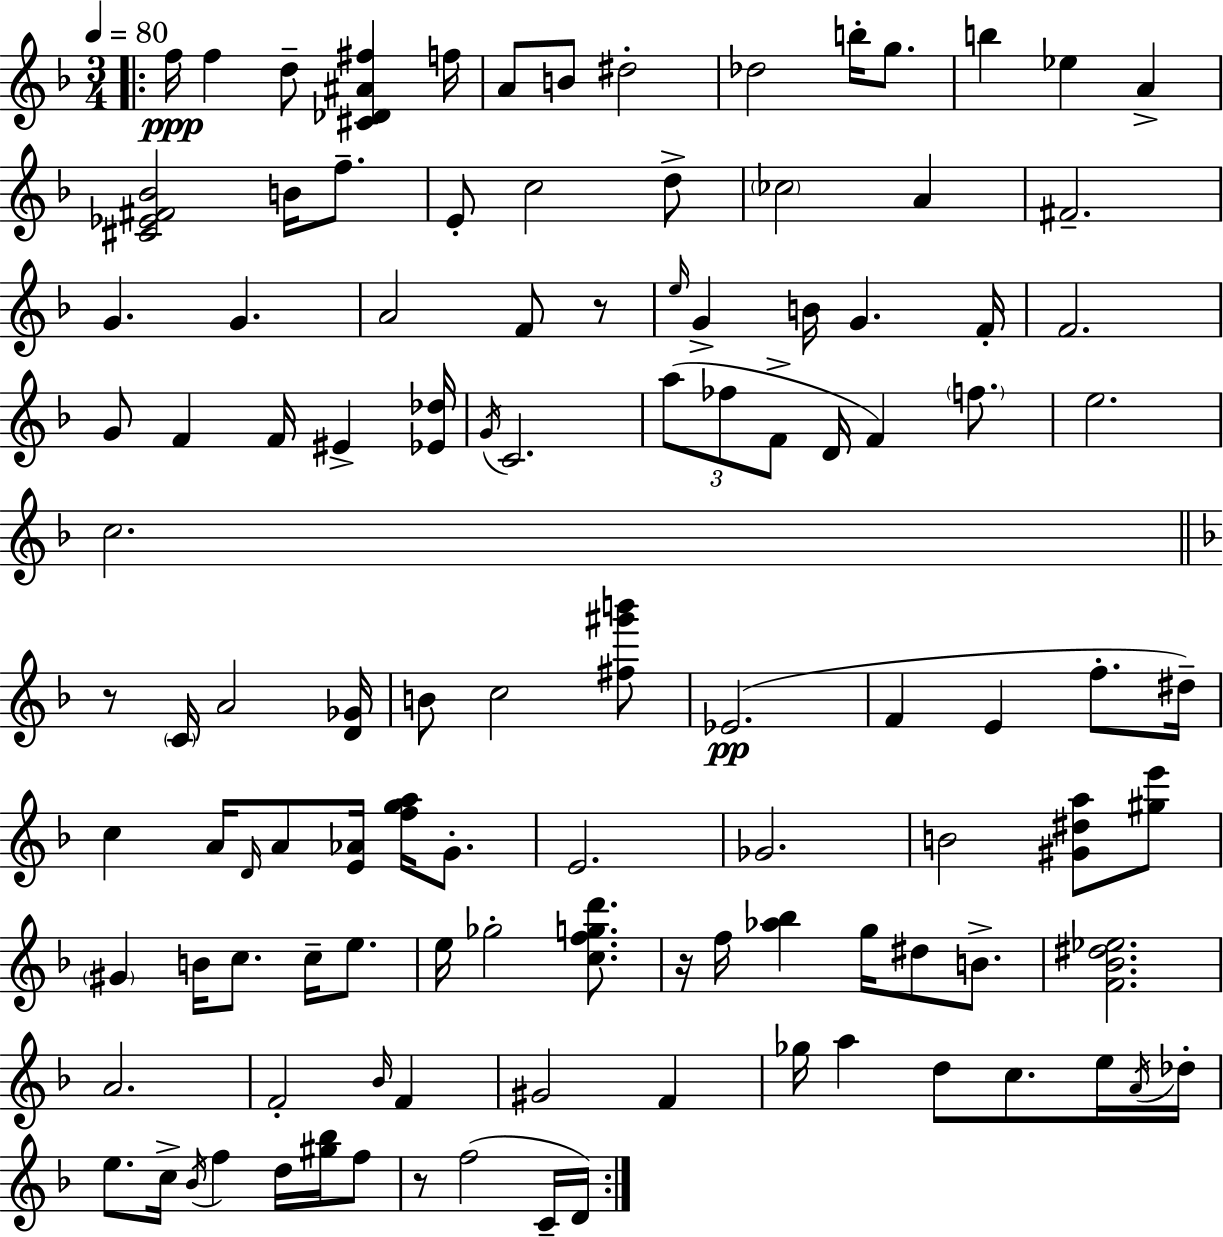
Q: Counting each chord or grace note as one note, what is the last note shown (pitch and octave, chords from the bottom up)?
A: D4